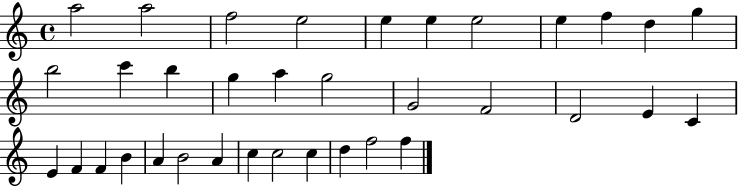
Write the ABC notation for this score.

X:1
T:
M:C
L:1/8
K:C
a4 a4 | f4 e4 | e2 e2 e4 | e2 f2 d2 g2 |
b4 c'2 b2 | g2 a2 g4 | G4 F4 | D4 E2 C2 |
E2 F2 F2 B2 | A2 B4 A2 | c2 c4 c2 | d2 f4 f2 |]